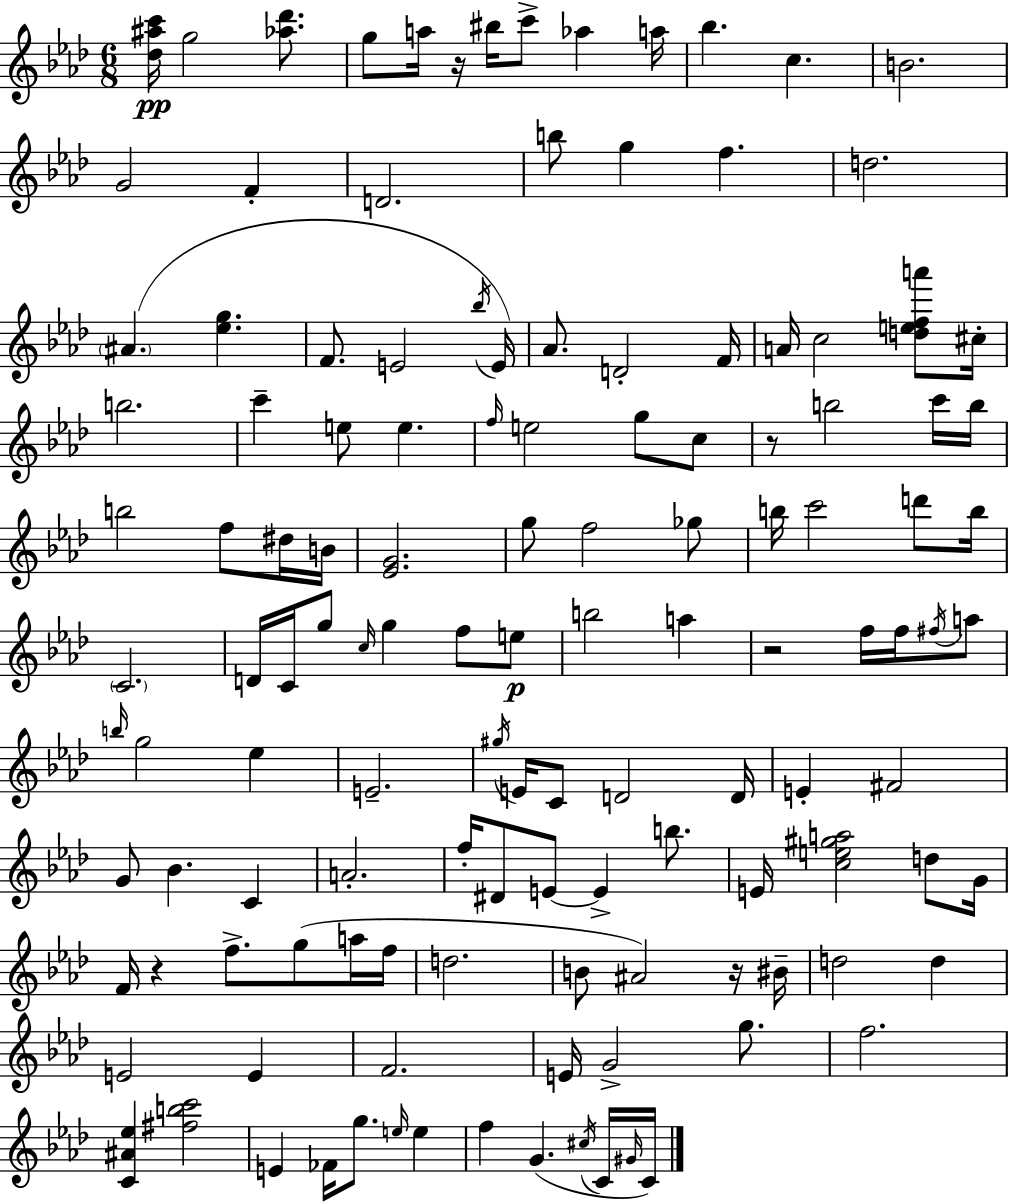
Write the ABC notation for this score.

X:1
T:
M:6/8
L:1/8
K:Ab
!pp![d^ac']/2 g4 [_ad']3/2 | g =a/2 z/2 ^b/2 !accent!c' _a2 =a/2 | b3 c3 | =B6 |
G4 .F2 | =D6 | =b g2 f3 | =d6 |
(^A3 [eg]3 | F3/2 =E4 {/b/2} =E/2) | A3/2 .=D4 F/2 | =A/2 c4 [=d=ef=a'] .^c/2 |
=b6 | !tenuto!c'2 =e =e3 | {f/2} =e4 g c | z =b4 c'/2 =b/2 |
=b4 f ^d/2 =B/2 | [EG]6 | g f4 _g | =b/2 c'4 =d' =b/2 |
C6 | =D/2 C/2 g {c/2} g2 f !p!=e | =b4 =a2 | z4 f/2 f/2 {/^f/2} =a |
{=b/2} g4 e2 | !tenuto!=E6 | {/^g/2} =E/2 C =D4 =D/2 | .=E2 ^F4 |
G B3 C2 | .=A6 | .f/2 ^D =E- !accent!=E2 =b3/2 | =E/2 [c=e^g=a]4 =d =G/2 |
F/2 z2 !accent!f3/2 (g =a/2 f/2 | =d6 | =B ^A4) z/2 !tenuto!^B/2 | =d4 =d2 |
=E4 =E2 | F6 | =E/2 !accent!G4 g3/2 | f6 |
[C^Ae]2 [^f=bc']4 | =E2 _F/2 g3/2 {=e/2} =e2 | f2 (G3 {/^c/2} =C/2 {^G/2} =C/2) |]